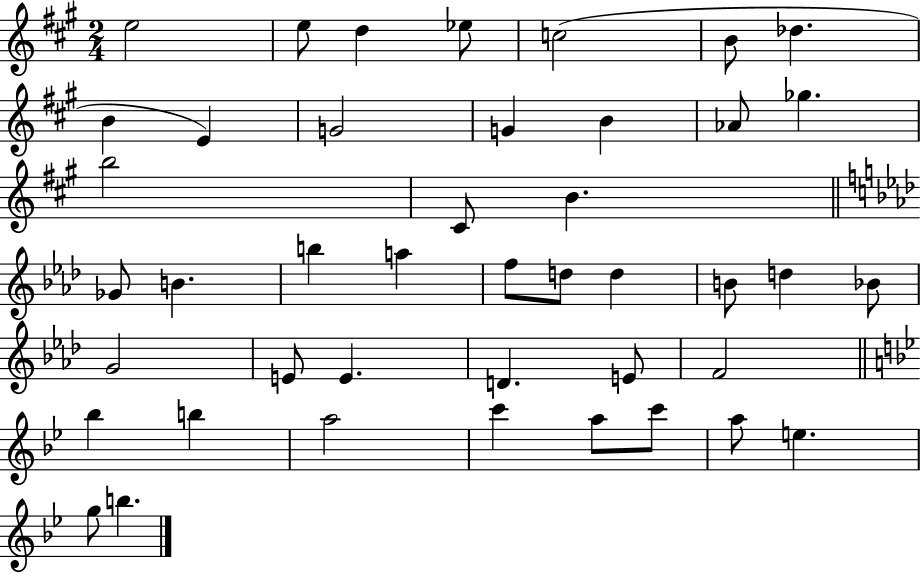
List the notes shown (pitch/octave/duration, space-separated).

E5/h E5/e D5/q Eb5/e C5/h B4/e Db5/q. B4/q E4/q G4/h G4/q B4/q Ab4/e Gb5/q. B5/h C#4/e B4/q. Gb4/e B4/q. B5/q A5/q F5/e D5/e D5/q B4/e D5/q Bb4/e G4/h E4/e E4/q. D4/q. E4/e F4/h Bb5/q B5/q A5/h C6/q A5/e C6/e A5/e E5/q. G5/e B5/q.